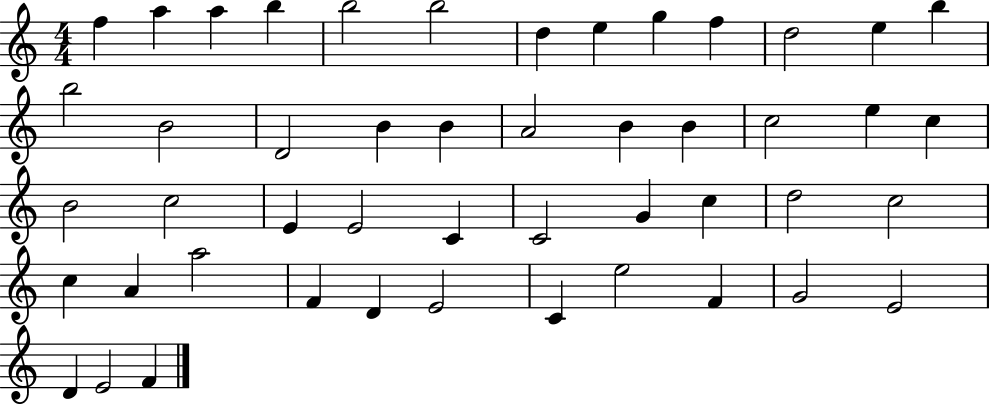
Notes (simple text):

F5/q A5/q A5/q B5/q B5/h B5/h D5/q E5/q G5/q F5/q D5/h E5/q B5/q B5/h B4/h D4/h B4/q B4/q A4/h B4/q B4/q C5/h E5/q C5/q B4/h C5/h E4/q E4/h C4/q C4/h G4/q C5/q D5/h C5/h C5/q A4/q A5/h F4/q D4/q E4/h C4/q E5/h F4/q G4/h E4/h D4/q E4/h F4/q